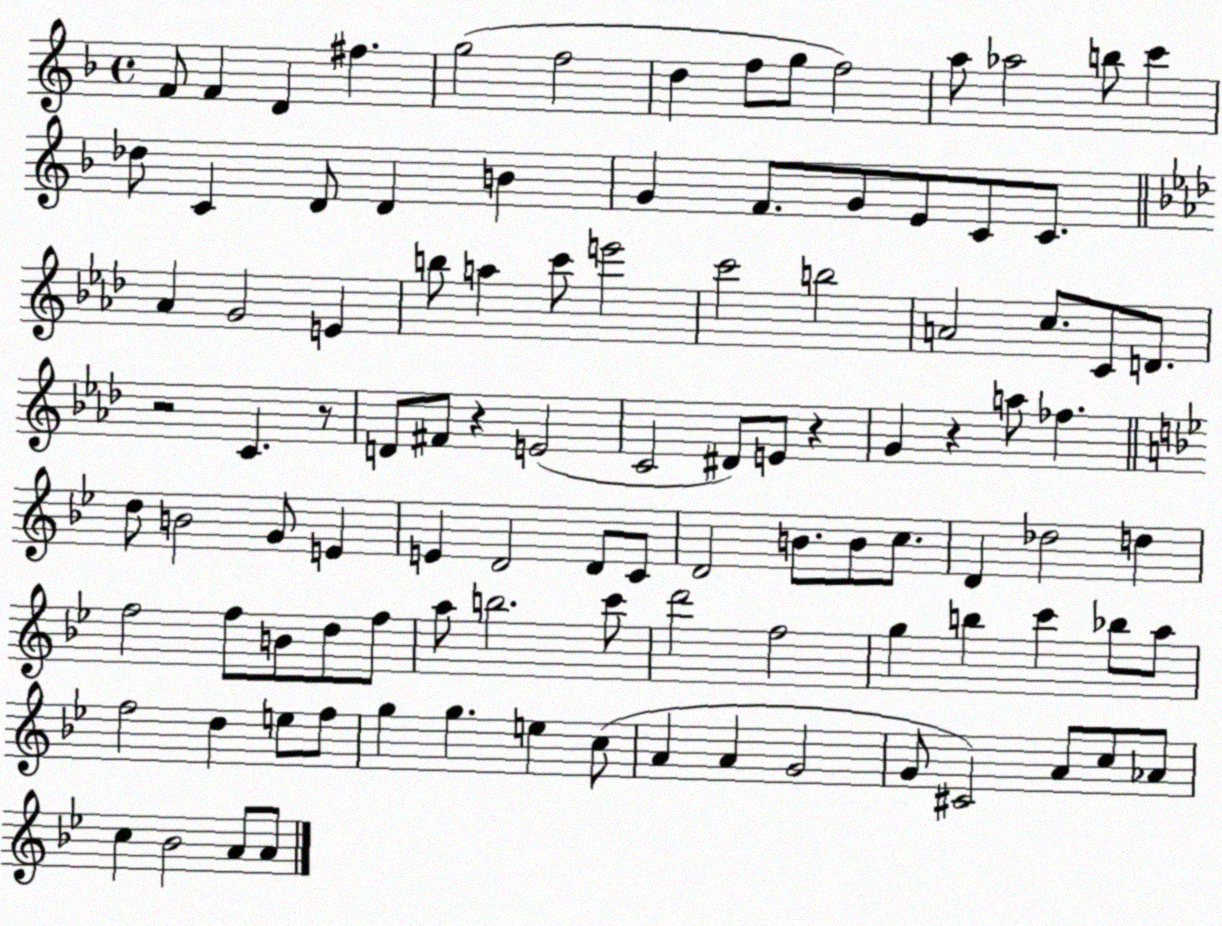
X:1
T:
M:C
L:1/8
K:F
F F2 D2 ^f3 | (g4 f4 | d2 f g f4) | a _a4 =b c'2 |
_d C2 =D =D2 =B2 | G2 F3/2 G E C C3/2 ||
K:Ab
A2 G4 =E2 | =b =a2 c' =e'4 | c'4 =b4 | =A4 c3/2 C =D3/2 |
z4 C3 z | =D ^F z2 (=E4 | C4 ^D) =E z2 | G2 z2 =a _f3 ||
K:Bb
d =B4 G =E2 | =E2 D4 D C | D4 =B3/2 =B c3/2 | D2 _d4 =d2 |
f4 f =B d f | a =b6 c' | d'4 f4 | g2 =b2 c'2 _b a |
f4 d2 =e f | g2 g3 =e2 (c | A2 A2 G4 | G ^C4) A =c _A |
c2 B4 A A |]